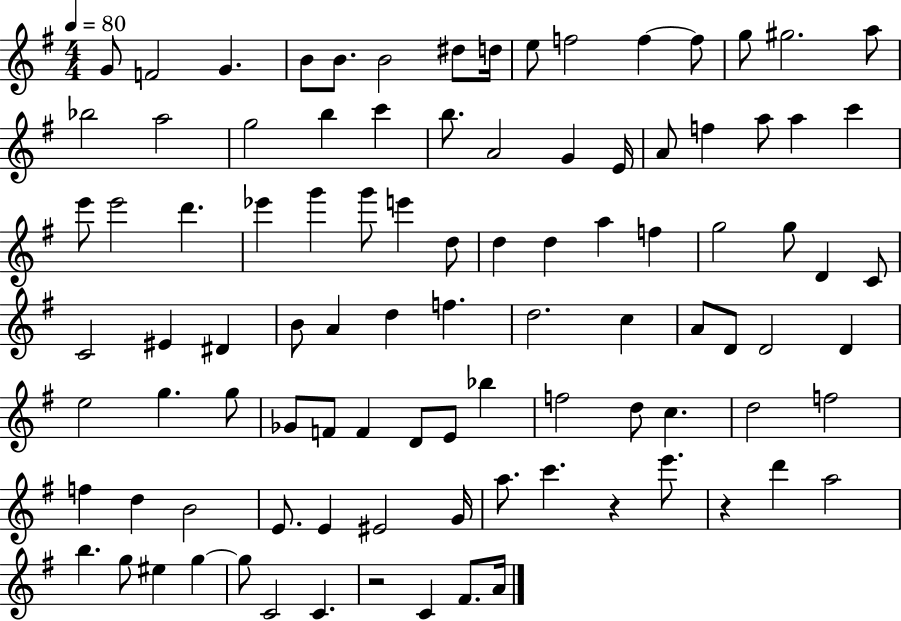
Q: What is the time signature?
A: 4/4